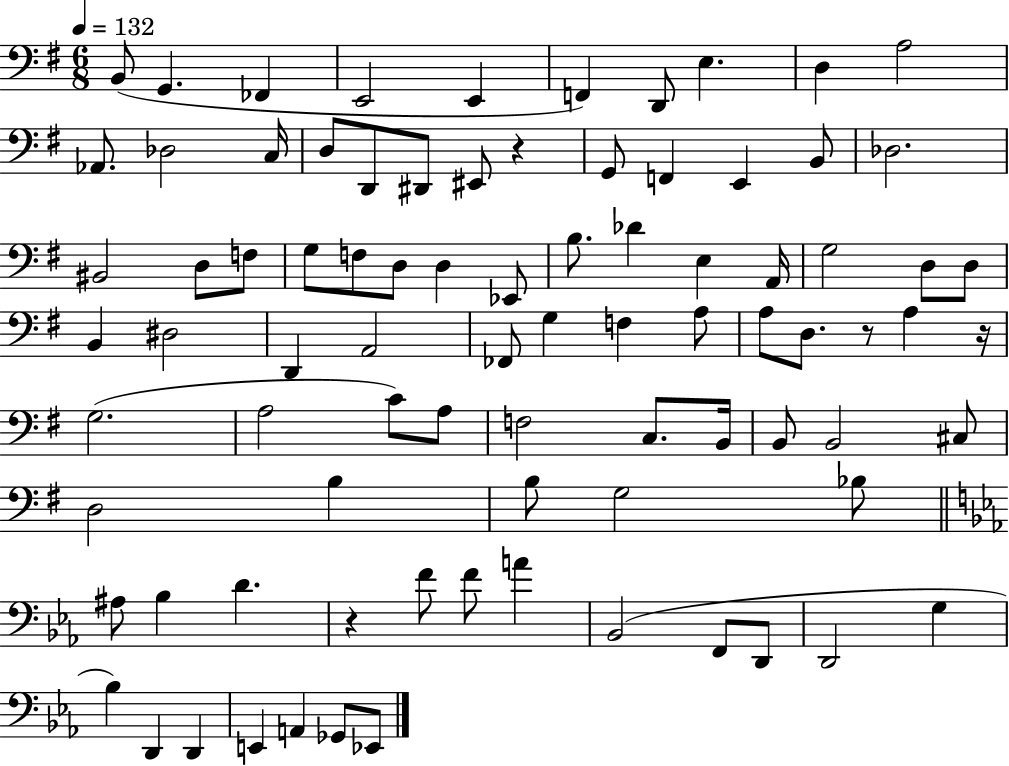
X:1
T:
M:6/8
L:1/8
Q:1/4=132
K:G clef=bass
(B,, G,,3 _F,,2 | E,,4 E,,2 | =F,,2) D,, E,3 | D,2 A,4 |
_A,,3/2 _D,4 C,/2 | D, D,, ^D,, ^E,, z2 | G,, =F,,2 E,,2 B,, | _D,6 |
^B,,4 D, =F, | G, =F, D, D,2 _E,, | B,3/2 _D2 E,2 A,,/2 | G,4 D, D, |
B,,2 ^D,4 | D,,2 A,,4 | _F,, G,2 =F,2 A, | A, D,3/2 z A,2 z/2 |
(G,6 | A,4 C) A, | =F,4 C,3/2 B,,/2 | B,, B,,4 ^C, |
D,4 B,2 | B, G,4 _B, ||
K:Eb clef=bass
^A, B,2 D3 | z2 F F =A2 | (B,,4 F,, D,, | D,,4 G,2 |
B,2) D,,2 D,,2 | =E,,2 =A,,2 _G,, _E,, |]